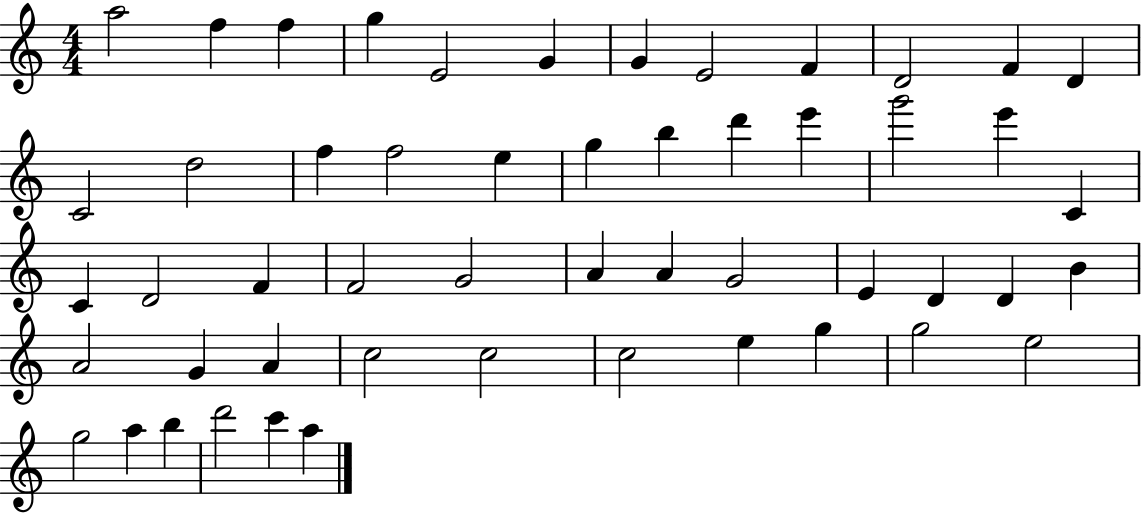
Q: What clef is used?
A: treble